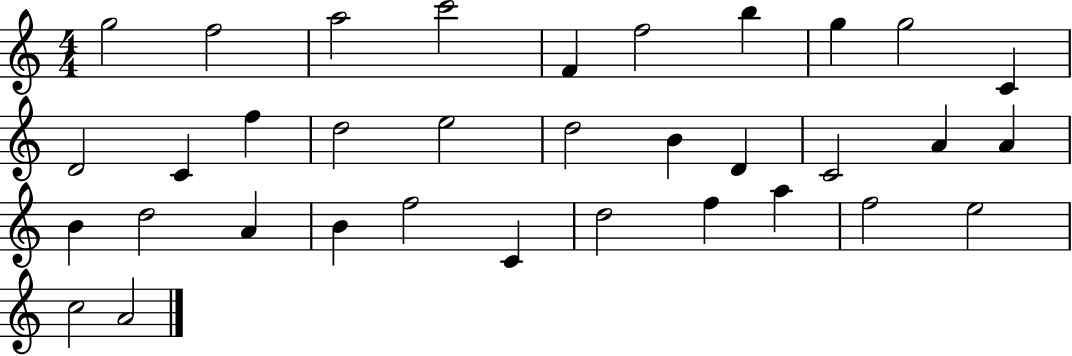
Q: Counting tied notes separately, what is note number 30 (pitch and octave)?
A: A5